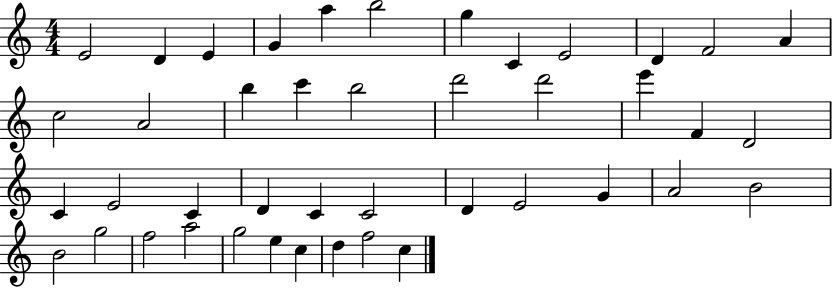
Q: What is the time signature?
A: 4/4